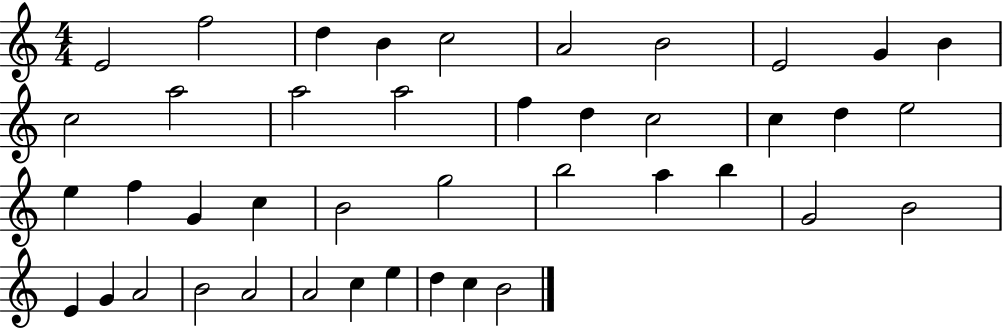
X:1
T:
M:4/4
L:1/8
K:C
E4 f4 | d2 B2 c4 | A4 B4 | E4 G2 B2 |
c4 a4 | a4 a4 | f2 d2 c4 | c2 d2 e4 |
e2 f2 G2 c2 | B4 g4 | b4 a2 b2 | G4 B4 |
E2 G2 A4 | B4 A4 | A4 c2 e2 | d2 c2 B4 |]